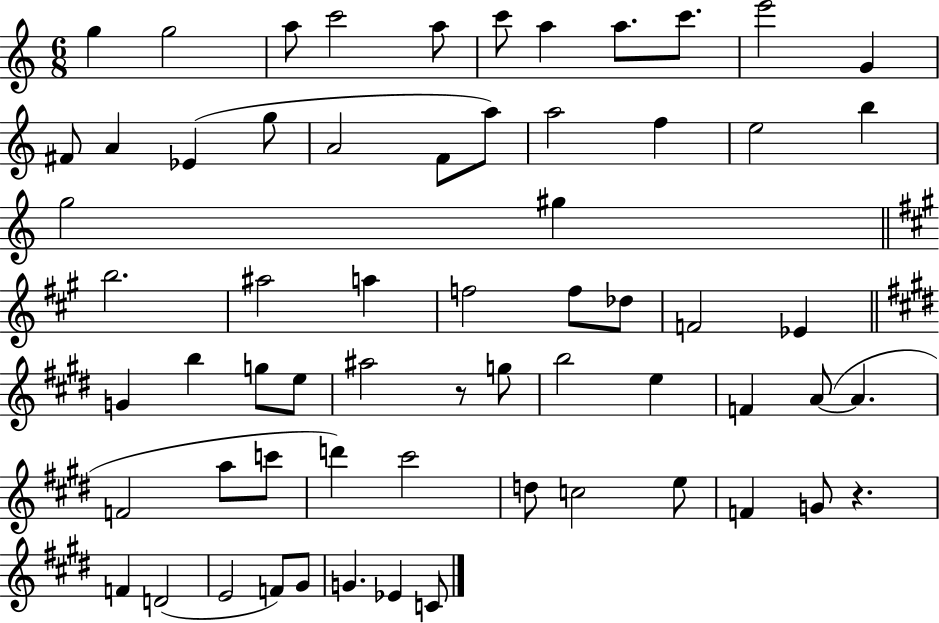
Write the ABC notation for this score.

X:1
T:
M:6/8
L:1/8
K:C
g2 g4 | a c'4 a | c' a2 a3/2 c'3/2 | e'4 G2 |
^F A2 (_E2 g | A4 F a) | a4 f2 | e4 b2 |
g4 ^g2 ||
K:A
b6 | ^a4 =a2 | =f4 =f _d | =F4 _E2 ||
K:E
=G2 b2 =g e | ^a4 z =g | b4 e2 | =F2 (A- A3 |
=F4 a =c' | =d'2) c'4 | =d =c4 e | =F2 =G z3 |
=F2 (=D4 | E4 =F) G | =G3 _E2 =C |]